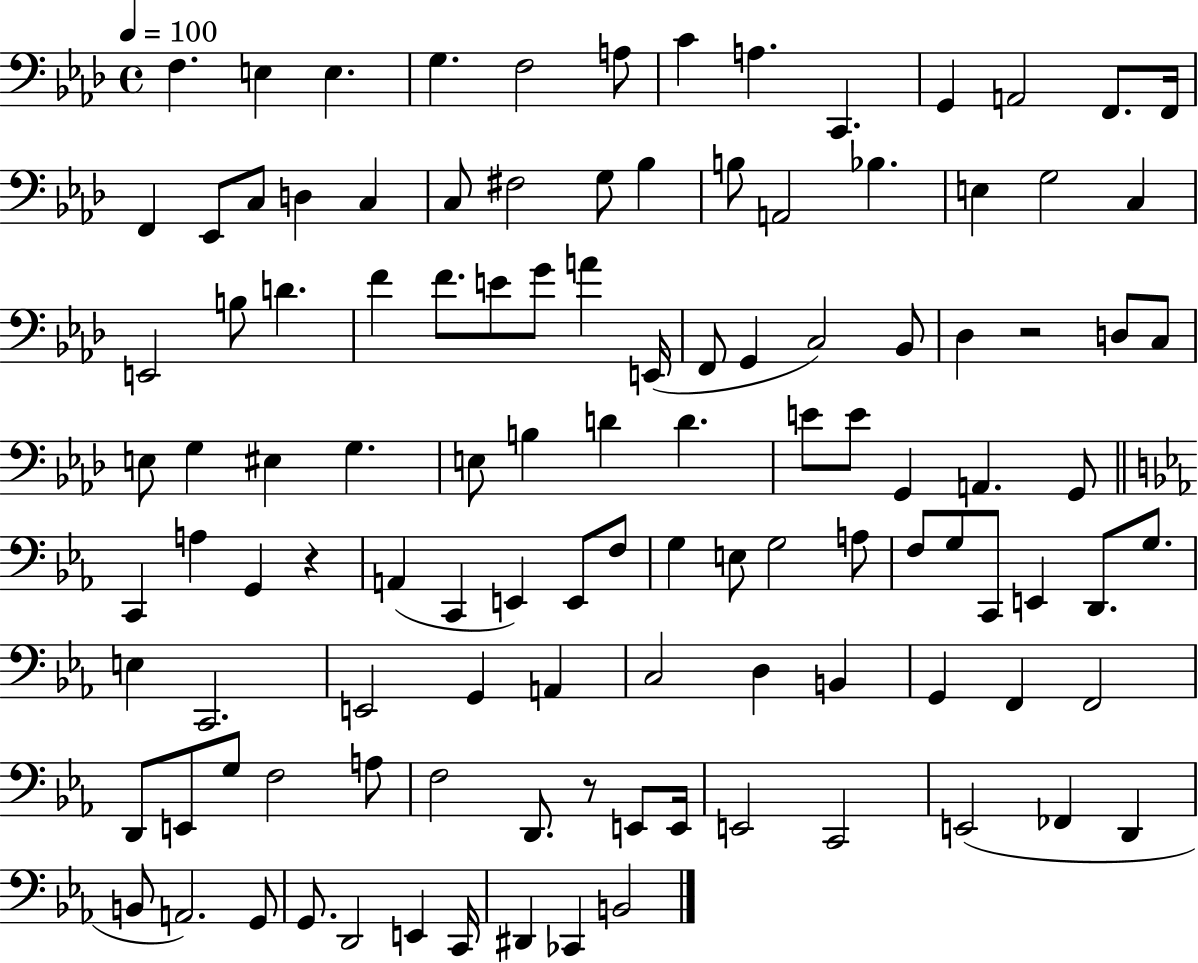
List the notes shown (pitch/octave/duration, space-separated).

F3/q. E3/q E3/q. G3/q. F3/h A3/e C4/q A3/q. C2/q. G2/q A2/h F2/e. F2/s F2/q Eb2/e C3/e D3/q C3/q C3/e F#3/h G3/e Bb3/q B3/e A2/h Bb3/q. E3/q G3/h C3/q E2/h B3/e D4/q. F4/q F4/e. E4/e G4/e A4/q E2/s F2/e G2/q C3/h Bb2/e Db3/q R/h D3/e C3/e E3/e G3/q E#3/q G3/q. E3/e B3/q D4/q D4/q. E4/e E4/e G2/q A2/q. G2/e C2/q A3/q G2/q R/q A2/q C2/q E2/q E2/e F3/e G3/q E3/e G3/h A3/e F3/e G3/e C2/e E2/q D2/e. G3/e. E3/q C2/h. E2/h G2/q A2/q C3/h D3/q B2/q G2/q F2/q F2/h D2/e E2/e G3/e F3/h A3/e F3/h D2/e. R/e E2/e E2/s E2/h C2/h E2/h Fb2/q D2/q B2/e A2/h. G2/e G2/e. D2/h E2/q C2/s D#2/q Cb2/q B2/h